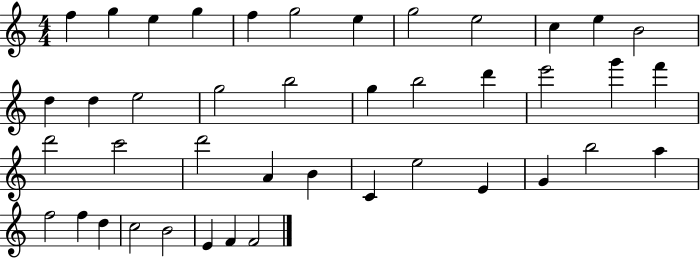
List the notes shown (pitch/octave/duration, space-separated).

F5/q G5/q E5/q G5/q F5/q G5/h E5/q G5/h E5/h C5/q E5/q B4/h D5/q D5/q E5/h G5/h B5/h G5/q B5/h D6/q E6/h G6/q F6/q D6/h C6/h D6/h A4/q B4/q C4/q E5/h E4/q G4/q B5/h A5/q F5/h F5/q D5/q C5/h B4/h E4/q F4/q F4/h